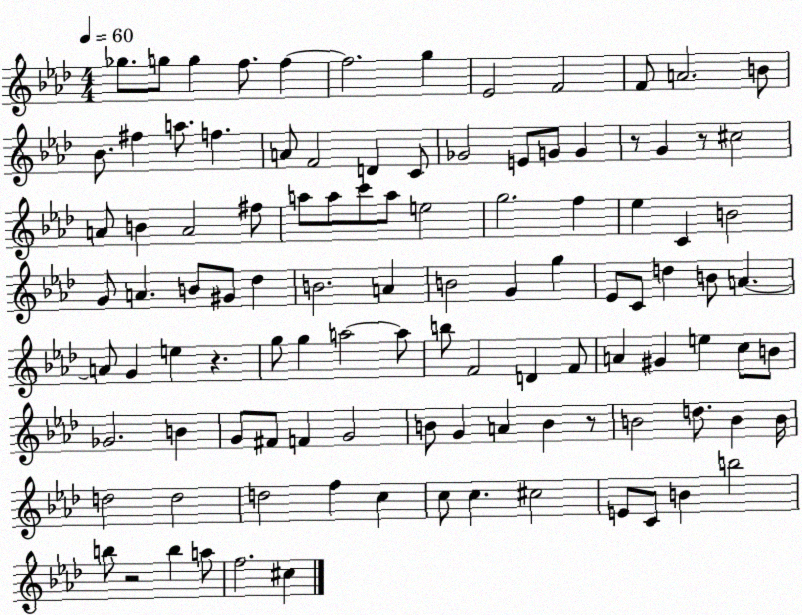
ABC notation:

X:1
T:
M:4/4
L:1/8
Q:1/4=60
K:Ab
_g3/2 =g =g2 f3/2 f2- | f6 g2 | E4 F4 | F =A6 =B |
B3/2 ^f2 =a3/2 =f3 | =A F4 =D2 C | _G4 =E =G =G2 | z G2 z ^c4 |
=A =B2 =A4 ^f | =a =a c' =a =e4 | g6 f2 | e2 C2 =B4 |
G =A3 =B ^G d2 | =B6 =A2 | =B4 G2 g2 | E C =d2 =B =A3- |
=A G2 =e2 z3 | g g2 =a4- =a | =b F4 =D2 F | =A2 ^G2 =e2 c =B |
_G6 =B2 | G ^F =F2 G4 | =B G2 =A2 =B2 z | =B4 =d3/2 =B2 =B/2 |
=d4 =d4 | =d4 f2 c2 | c c3 ^c4 | =E C =B2 =b4 |
=b z4 =b2 =a | f6 ^c2 |]